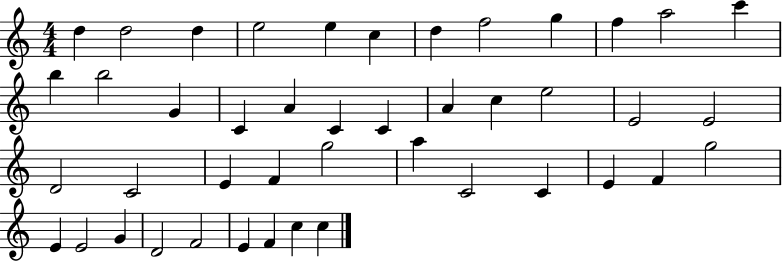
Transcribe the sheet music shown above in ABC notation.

X:1
T:
M:4/4
L:1/8
K:C
d2 d4 d2 | e4 e2 c2 | d2 f4 g2 | f2 a4 c'2 |
b2 b4 G2 | C2 A2 C2 C2 | A2 c2 e4 | E4 E4 |
D4 C4 | E2 F2 g4 | a2 C4 C2 | E2 F2 g4 |
E2 E4 G2 | D4 F4 | E2 F2 c2 c2 |]